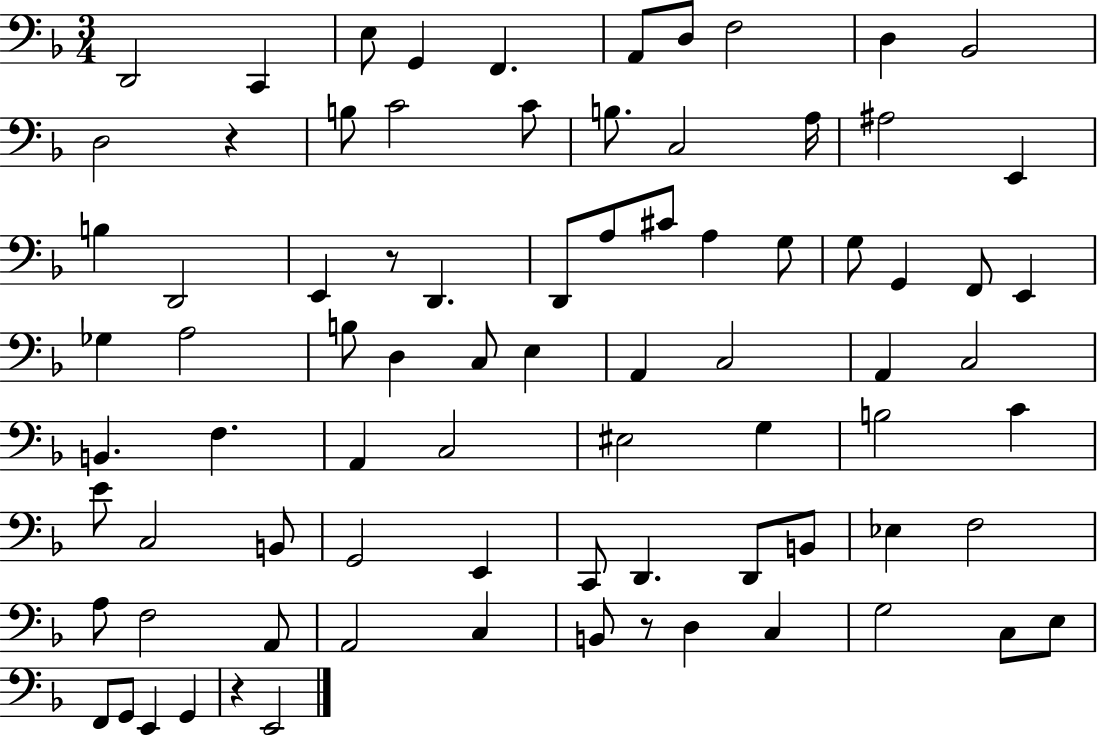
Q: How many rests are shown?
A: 4